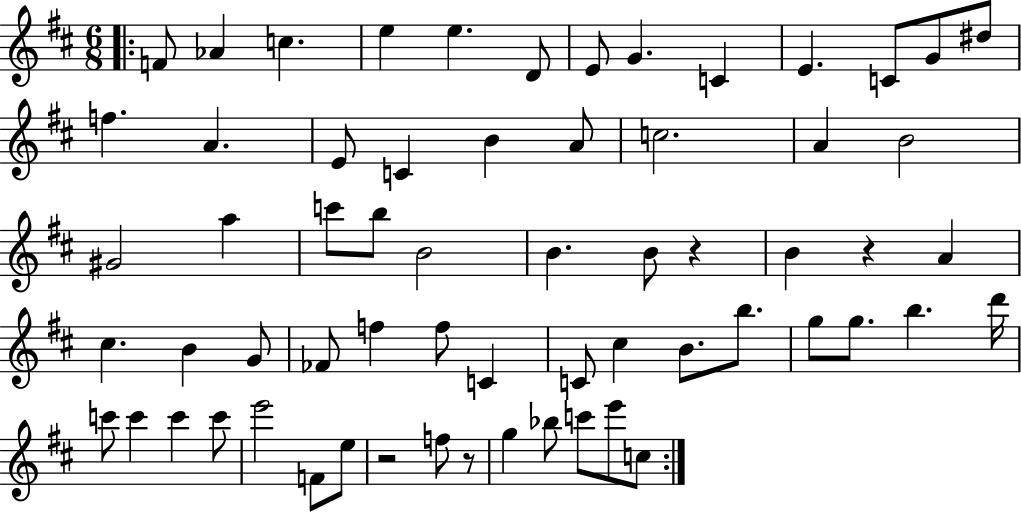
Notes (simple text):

F4/e Ab4/q C5/q. E5/q E5/q. D4/e E4/e G4/q. C4/q E4/q. C4/e G4/e D#5/e F5/q. A4/q. E4/e C4/q B4/q A4/e C5/h. A4/q B4/h G#4/h A5/q C6/e B5/e B4/h B4/q. B4/e R/q B4/q R/q A4/q C#5/q. B4/q G4/e Fb4/e F5/q F5/e C4/q C4/e C#5/q B4/e. B5/e. G5/e G5/e. B5/q. D6/s C6/e C6/q C6/q C6/e E6/h F4/e E5/e R/h F5/e R/e G5/q Bb5/e C6/e E6/e C5/e